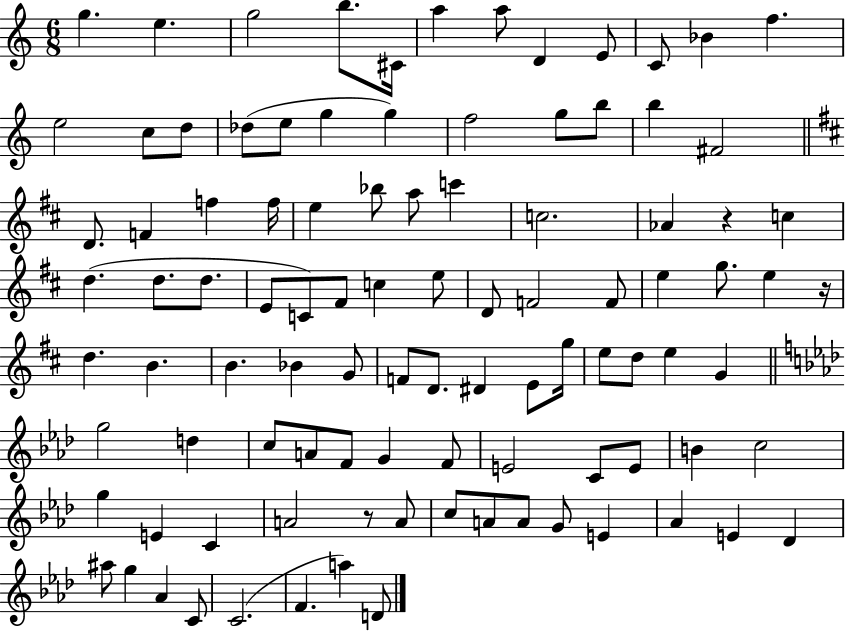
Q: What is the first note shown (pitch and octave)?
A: G5